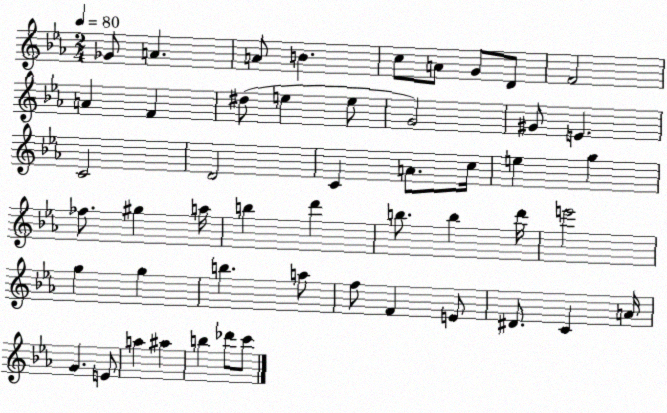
X:1
T:
M:2/4
L:1/8
Q:1/4=80
K:Eb
_G =A3 | =A =B3 | c =A G D | F4 |
=A2 F2 | (^d =e2 =e | G4) | ^G =E3 |
C4 | D4 | C2 =A3/2 c/2 | =e2 g2 |
_f3/2 ^g2 =a/2 | =b2 d'2 | =b3/2 =b2 d'/2 | =e'4 |
g2 g2 | =b3 =a | f F2 =E | ^D3/2 C2 =A/2 |
G3 =E | =a2 ^a2 | =b2 _d' c' |]